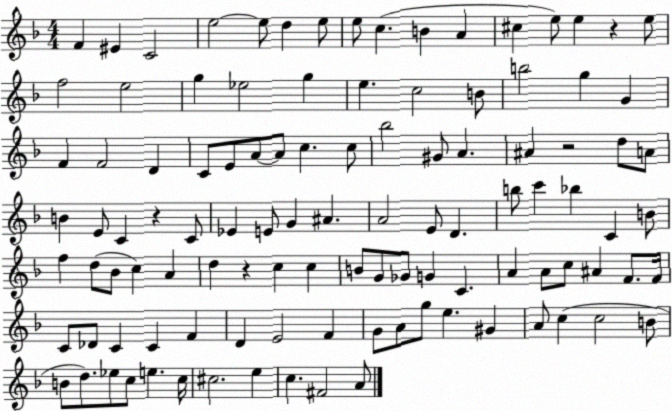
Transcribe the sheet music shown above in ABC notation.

X:1
T:
M:4/4
L:1/8
K:F
F2 ^E2 C4 | e4- e d2 e | e (c3 =B2 A2 | ^c2 e) e2 z2 e |
f4 e4 | g2 _e4 g2 | e3 c4 =B | =b4 g2 G2 |
F2 F4 D2 | C E A- A c3 c | b4 ^G A3 | ^A2 z4 d =A |
=B2 E C2 z2 C | _E2 =E G2 ^A3 | A4 E D3 | =b c'2 _b2 C2 =B |
f2 (d B c2) A2 | d2 z2 c2 c2 | =B G _G =G2 C3 | A2 A c ^A2 F3/2 F/2 |
C _D C2 C2 F2 | D2 E4 F2 | G A g e3 ^G2 | A (c2 c4 =B |
=B d3/2) _e c =e3 c/2 | ^c6 e2 | c3 ^F4 A |]